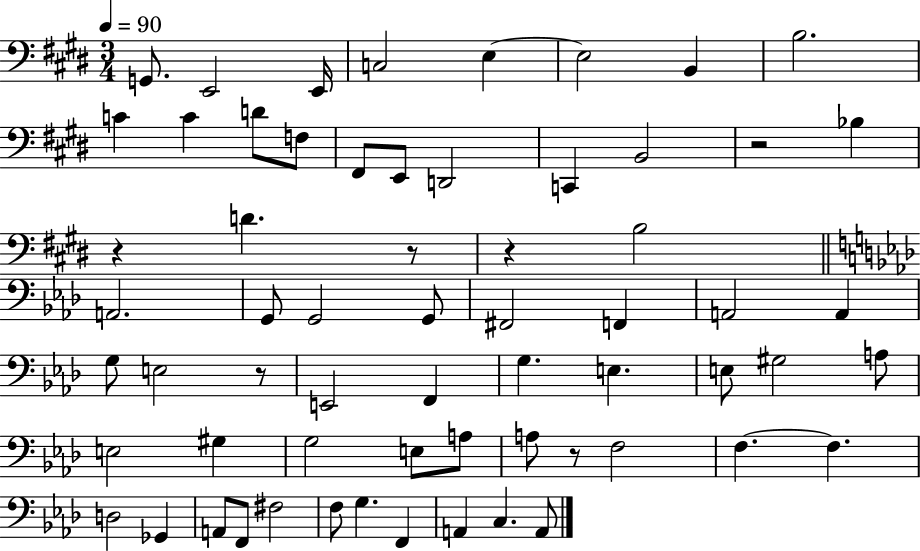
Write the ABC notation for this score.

X:1
T:
M:3/4
L:1/8
Q:1/4=90
K:E clef=bass
=G,,3/2 E,,4 E,,/2 | =C,4 E,2- | E,4 B,,2 | B,6 |
=C2 =C2 =D =F, | F,, E,, =D,,4 | =C,,2 B,,4 | z4 _B,2 |
z2 =D3 z | z2 B,4 ||
K:Ab clef=bass
=A,,6 | G,, G,,4 G,, | ^F,,4 =F,,2 | =A,,4 =A,,2 |
G, =E,4 z | =E,,4 F,,2 | G,3 =E,3 | =E, ^G,4 =A, |
=E,4 ^G,2 | G,4 =E, =A, | =A, z F,4 | F,3- F,3 |
=D,4 _G,,2 | =A,, F,, ^F,4 | F, G,3 F,,2 | =A,,2 C,3 =A,, |]